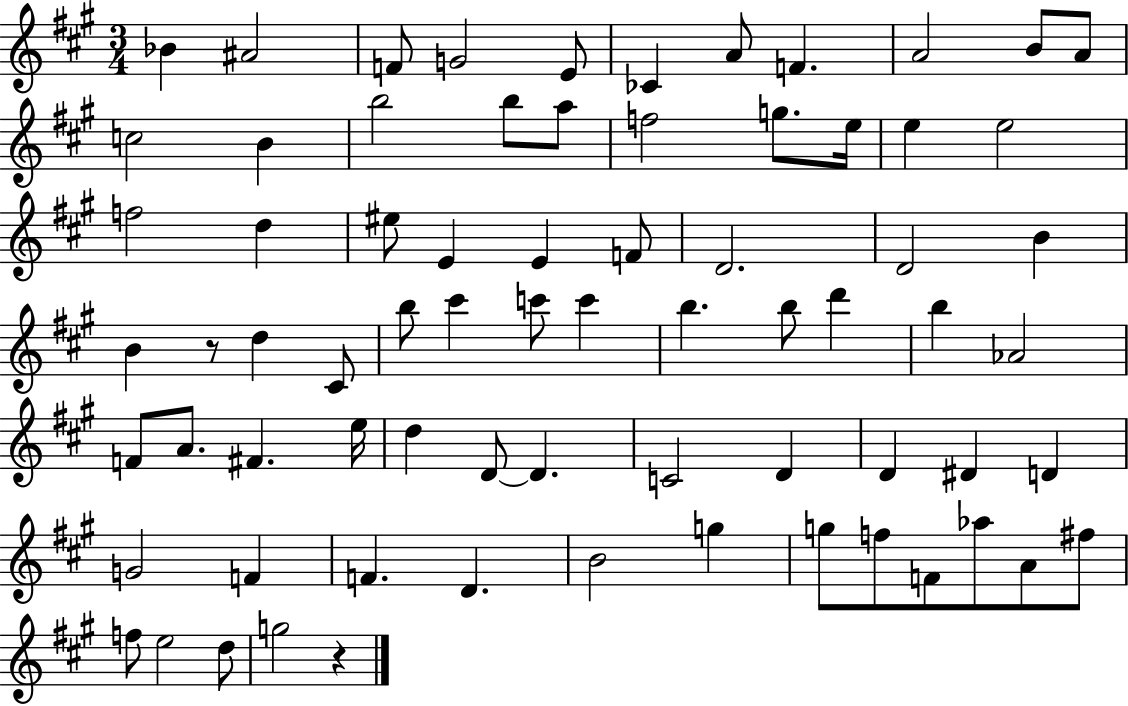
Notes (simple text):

Bb4/q A#4/h F4/e G4/h E4/e Cb4/q A4/e F4/q. A4/h B4/e A4/e C5/h B4/q B5/h B5/e A5/e F5/h G5/e. E5/s E5/q E5/h F5/h D5/q E#5/e E4/q E4/q F4/e D4/h. D4/h B4/q B4/q R/e D5/q C#4/e B5/e C#6/q C6/e C6/q B5/q. B5/e D6/q B5/q Ab4/h F4/e A4/e. F#4/q. E5/s D5/q D4/e D4/q. C4/h D4/q D4/q D#4/q D4/q G4/h F4/q F4/q. D4/q. B4/h G5/q G5/e F5/e F4/e Ab5/e A4/e F#5/e F5/e E5/h D5/e G5/h R/q